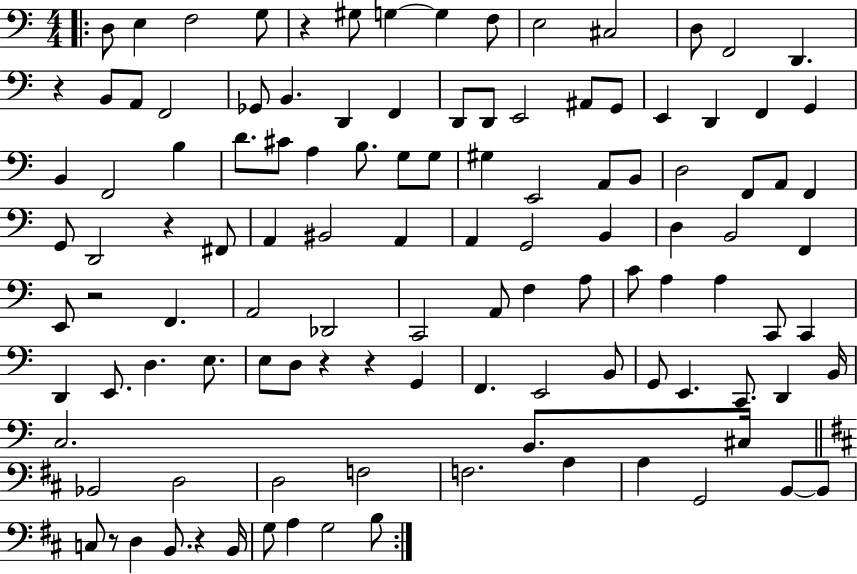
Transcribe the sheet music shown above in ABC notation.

X:1
T:
M:4/4
L:1/8
K:C clef=bass
|: D, E,2 F,4 G, | z2 ^G, =G,2- =G,2 F, | E,4 ^C,4 | D, F,,4 D,,3 |
z2 B,, A,, F,,4 | _G,, B,,3 D,,2 F,,2 | D,, D,, E,,4 ^A,, G,, | E,,2 D,,2 F,,2 G,,2 |
B,,2 F,,4 B,2 | D3/2 ^C A,2 B,3/2 G, G, | ^G,2 E,,4 A,, B,, | D,4 F,, A,, F,,2 |
G,, D,,4 z2 ^F,, | A,,2 ^B,,4 A,,2 | A,,2 G,,4 B,,2 | D,2 B,,4 F,,2 |
E,, z4 F,,3 | A,,4 _D,,4 | C,,4 A,, F,2 A, | C A,2 A,2 C,, C,,2 |
D,,2 E,,3/2 D,3 E,3/2 | E, D, z2 z2 G,,2 | F,,3 E,,4 B,, | G,, E,,3 C,,3/2 D,,2 B,,/2 |
C,6 B,,3/2 ^C,/2 ||
K:Bm clef=bass
_B,,4 D,4 | D,4 =F,4 | =F,6 A,2 | A,2 G,,4 B,,- B,, |
=C, z D,2 B,,3/2 z2 B,,/2 | G, A,2 G,4 B, :|